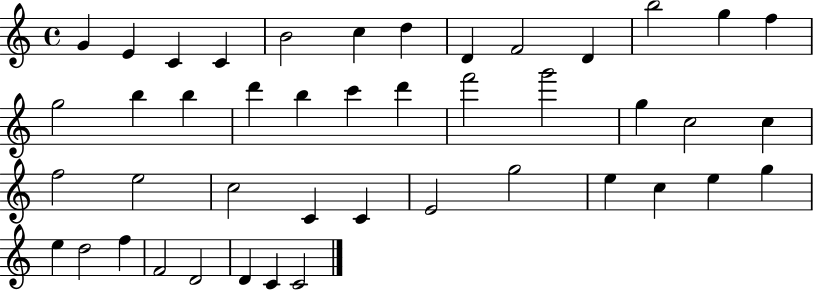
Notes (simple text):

G4/q E4/q C4/q C4/q B4/h C5/q D5/q D4/q F4/h D4/q B5/h G5/q F5/q G5/h B5/q B5/q D6/q B5/q C6/q D6/q F6/h G6/h G5/q C5/h C5/q F5/h E5/h C5/h C4/q C4/q E4/h G5/h E5/q C5/q E5/q G5/q E5/q D5/h F5/q F4/h D4/h D4/q C4/q C4/h